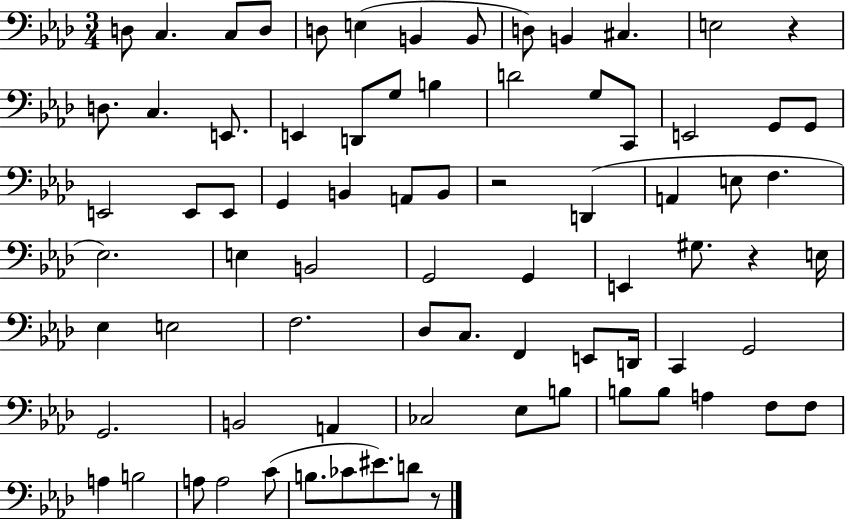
{
  \clef bass
  \numericTimeSignature
  \time 3/4
  \key aes \major
  d8 c4. c8 d8 | d8 e4( b,4 b,8 | d8) b,4 cis4. | e2 r4 | \break d8. c4. e,8. | e,4 d,8 g8 b4 | d'2 g8 c,8 | e,2 g,8 g,8 | \break e,2 e,8 e,8 | g,4 b,4 a,8 b,8 | r2 d,4( | a,4 e8 f4. | \break ees2.) | e4 b,2 | g,2 g,4 | e,4 gis8. r4 e16 | \break ees4 e2 | f2. | des8 c8. f,4 e,8 d,16 | c,4 g,2 | \break g,2. | b,2 a,4 | ces2 ees8 b8 | b8 b8 a4 f8 f8 | \break a4 b2 | a8 a2 c'8( | b8. ces'8 eis'8.) d'8 r8 | \bar "|."
}